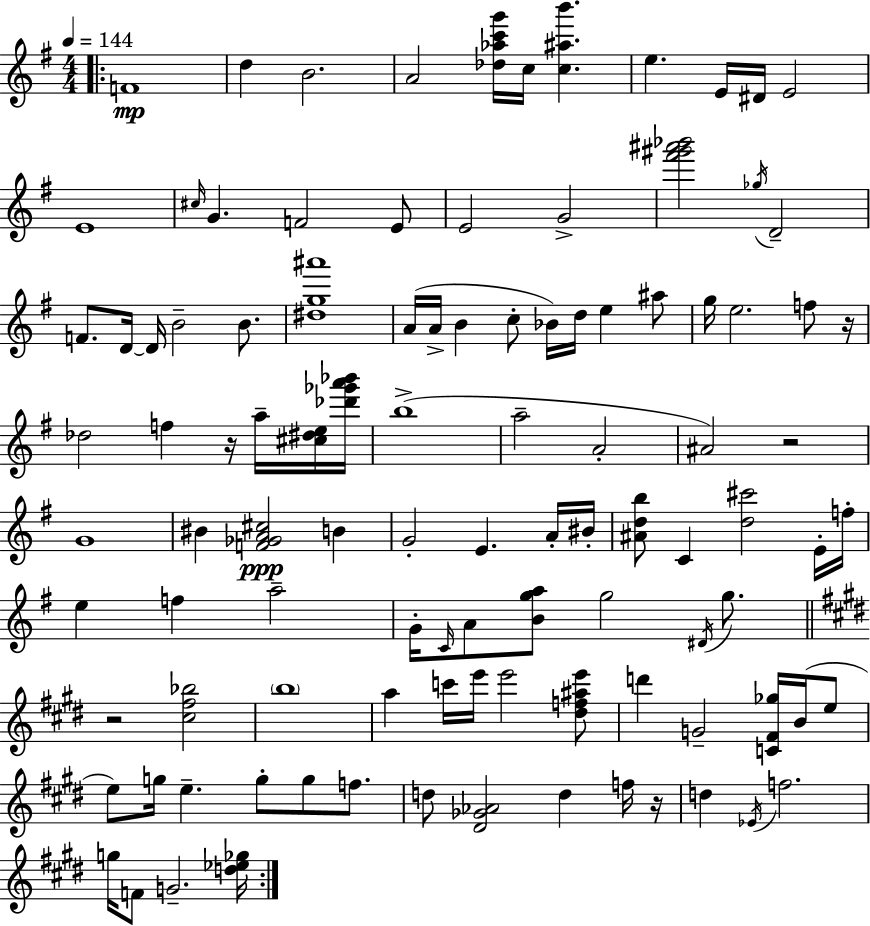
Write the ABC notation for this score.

X:1
T:
M:4/4
L:1/8
Q:1/4=144
K:Em
|: !mp!=F8 | d2 B6 | A4 [_d_ac'g']/2 c/2 [c^ab']3 | e3 E/2 ^D/2 E4 |
E8 | {^c/2} G3 =F4 E | E4 !accent!G4 | [f'^g'^a'_b']4 {/_g/2} !tenuto!D4 |
=F3/2 D/2- D/2 !tenuto!B4 B3/2 | [^dg^a']8 | (A/2 !accent!A/2 B2 .c _B/2) d/2 e2 ^a | g/2 e6 =f z/2 |
_d4 =f2 z/2 !tenuto!a/2 [^c^de]/2 [_d'_g'a'_b']/2 | (!accent!b8 | !tenuto!a4 .A4 | ^A4) z4 |
G8 | ^B2 !ppp![=F_GA^c]4 =B2 | .G4 E3 .A/2 .^B/2 | [^Adb] C2 [d^c']4 .E/2 .=f/2 |
e2 =f2 !tenuto!a4 | .G/2 {C/2} A [Bga] g4 {/^D/2} g3/2 ||
K:E
z4 [cf_b]4 | b8 | a2 =c'/2 e'/2 e'4 [d=f^ae'] | =d'2 !tenuto!=G4 [=CF_g]/2 (B/2 e |
e) =g/2 !tenuto!e3 .=g =g =f3/2 | =d [^D_G_A]4 =d2 =f/2 z/2 | =d2 {/_E/2} =f6 | =g/2 =F !tenuto!=G6 [=d_e_g]/2 :|